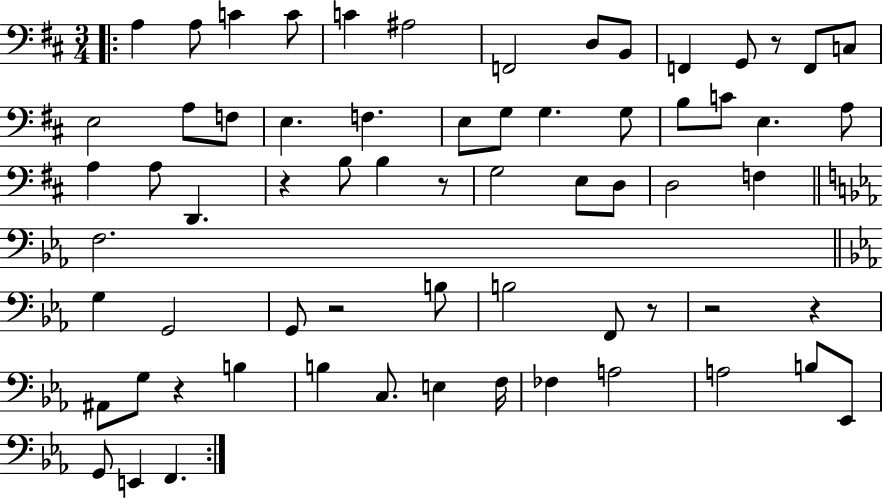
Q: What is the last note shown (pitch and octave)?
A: F2